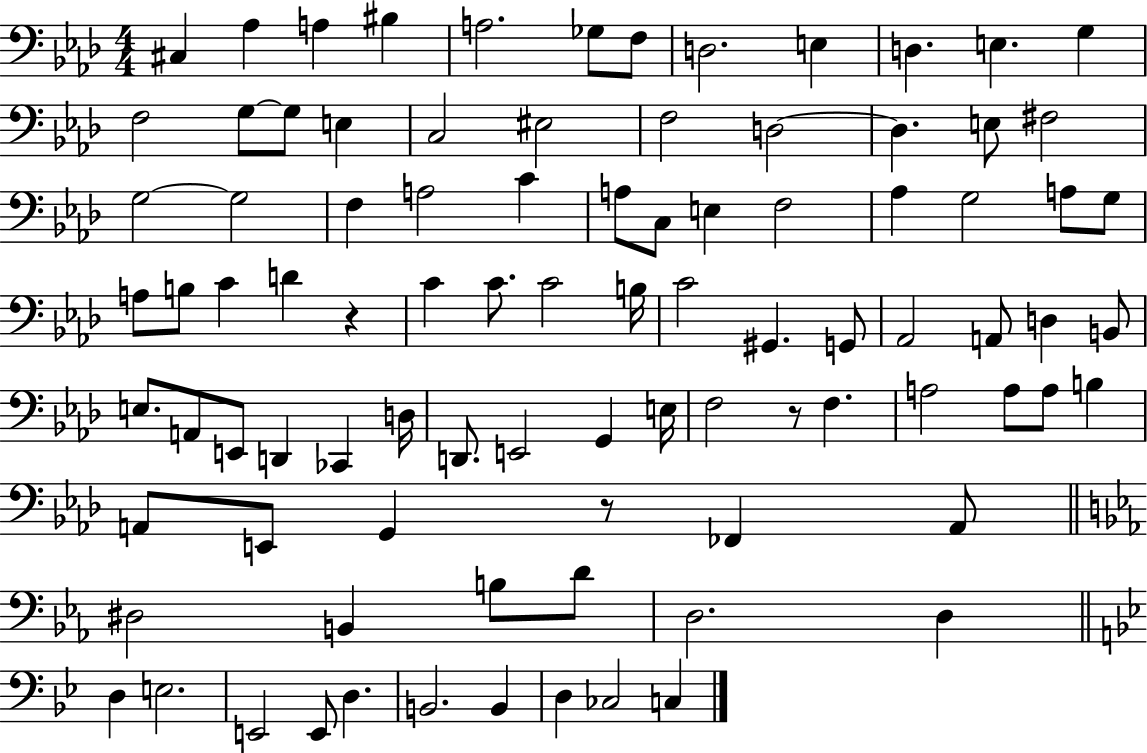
X:1
T:
M:4/4
L:1/8
K:Ab clef=bass
^C,2 A,2 =A,2 ^B,2 | =A,6 _G, F, | =D,6 =E,2 | =D,3 =E,3 G,2 |
F,4 G,- G, =E,2 | C,4 ^E,4 | F,4 =D,4- | =D,3 =E, ^F,4 |
G,4- G,4 | F,2 =A,4 C2 | =A, C, =E,2 F,4 | A,2 G,4 =A, G, |
=A, =B, C2 =D2 z2 | C2 C3/2 C4 =B,/2 | C4 ^G,,3 =G,, | A,,4 =A,, =D,2 =B,, |
=E,3/2 =A,, =E,, =D,,2 _C,,2 =D,/2 | =D,,3/2 =E,,4 G,,2 =E,/2 | F,4 z F,3 | =A,4 =A, =A, =B,2 |
=A,, =E,, G,,2 z _F,,2 =A,, ||
K:Eb clef=bass
^D,4 =B,,2 =B, =D | D,6 D,2 ||
K:Bb clef=bass
D,2 =E,6 | =E,,4 =E,, D,3 | =B,,6 =B,,2 | D,2 _C,4 =C,2 |]